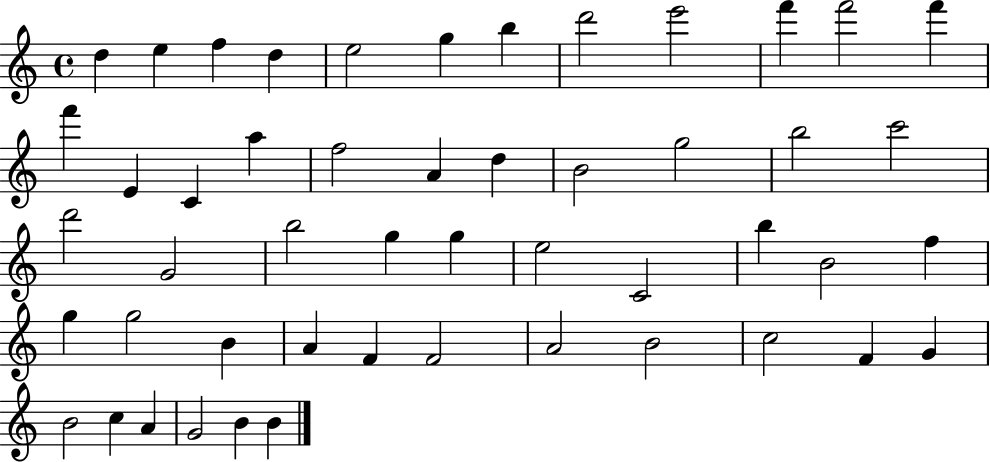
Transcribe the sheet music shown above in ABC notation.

X:1
T:
M:C
L:1/8
K:C
d2 e2 f2 d2 | e4 g2 b2 | d'4 e'4 | f'2 f'4 f'2 |
f'2 E2 C2 a2 | f4 A2 d2 | B4 g4 | b4 c'4 |
d'4 G4 | b4 g2 g2 | e4 C4 | b2 B4 f2 |
g2 g4 B2 | A2 F2 F4 | A4 B4 | c4 F2 G2 |
B4 c2 A2 | G4 B2 B2 |]